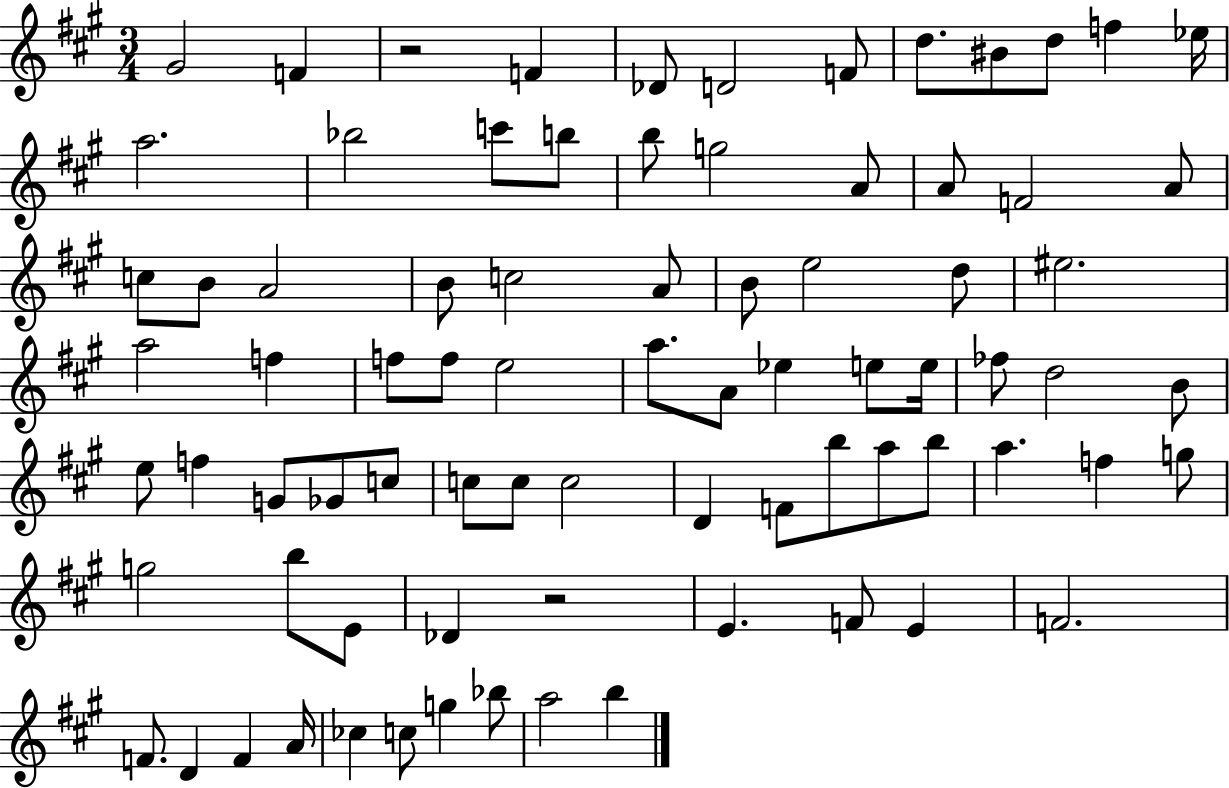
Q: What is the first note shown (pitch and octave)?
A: G#4